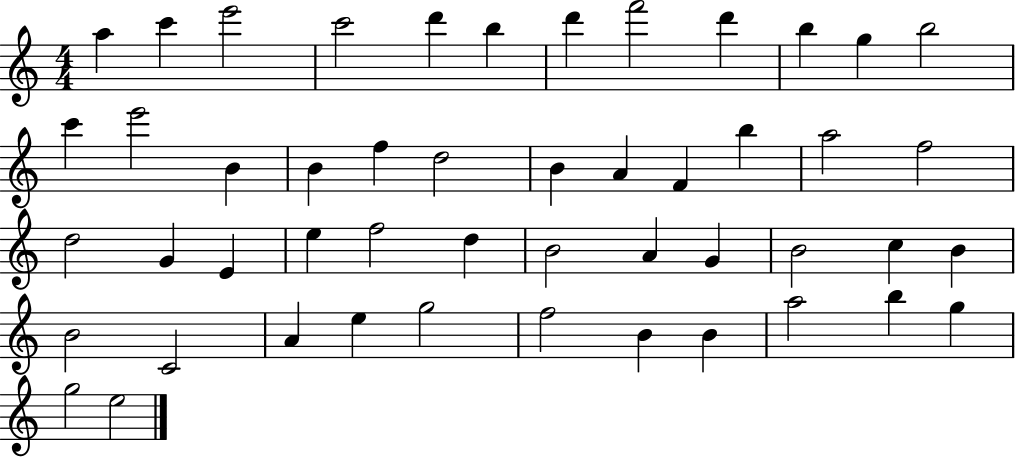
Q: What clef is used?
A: treble